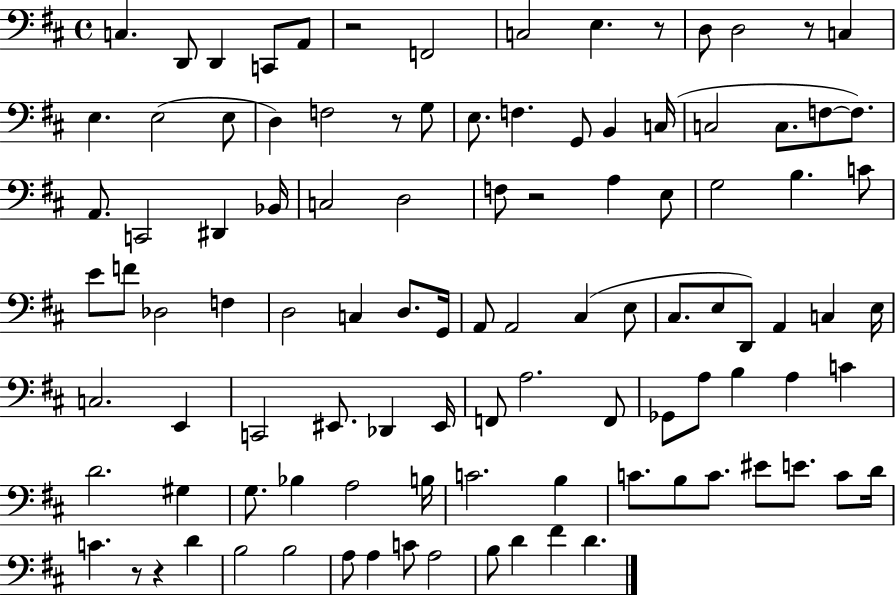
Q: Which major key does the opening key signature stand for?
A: D major